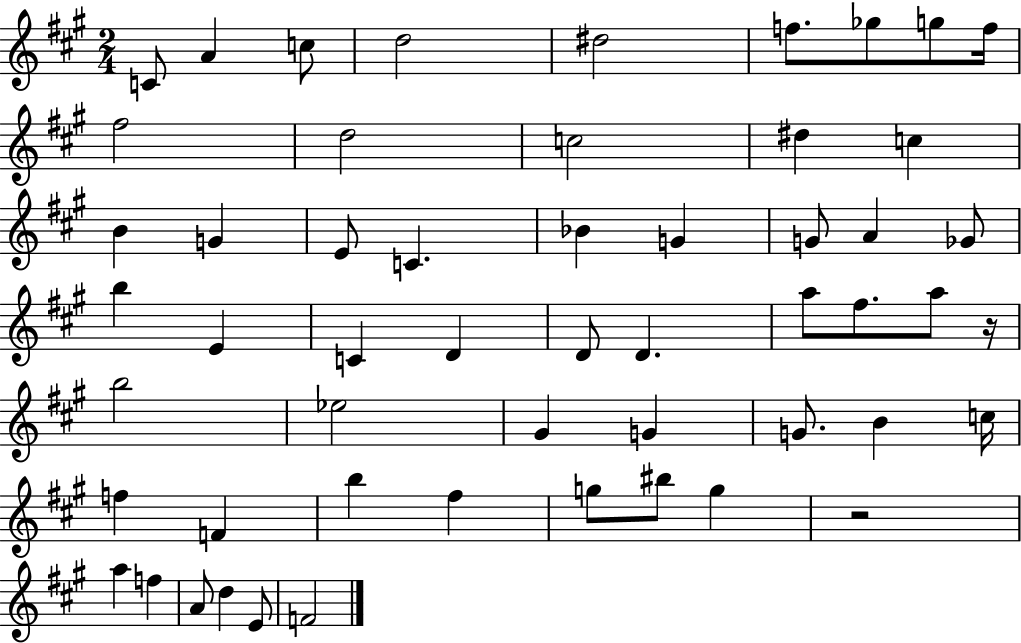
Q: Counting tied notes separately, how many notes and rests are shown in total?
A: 54